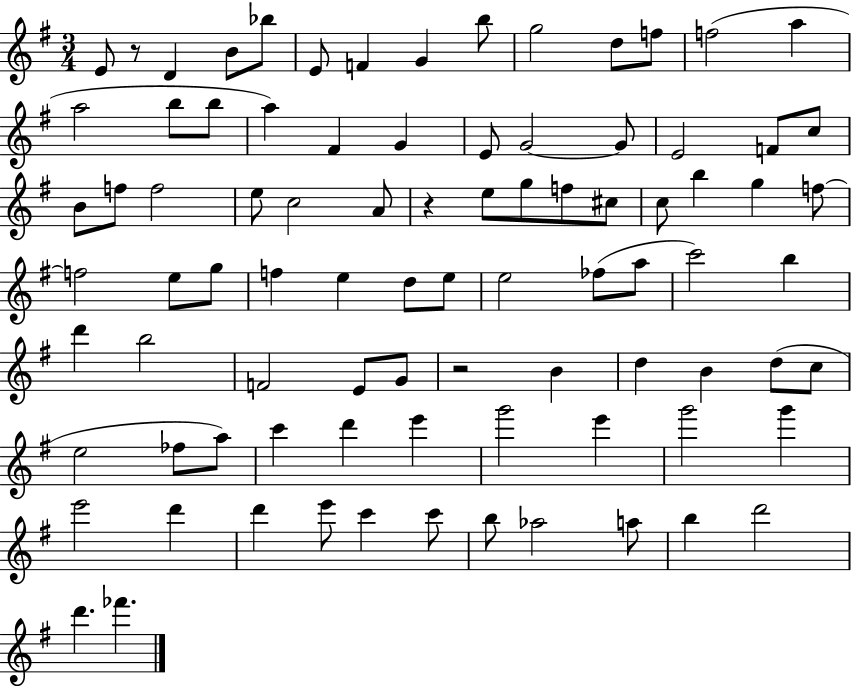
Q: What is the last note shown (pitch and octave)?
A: Fb6